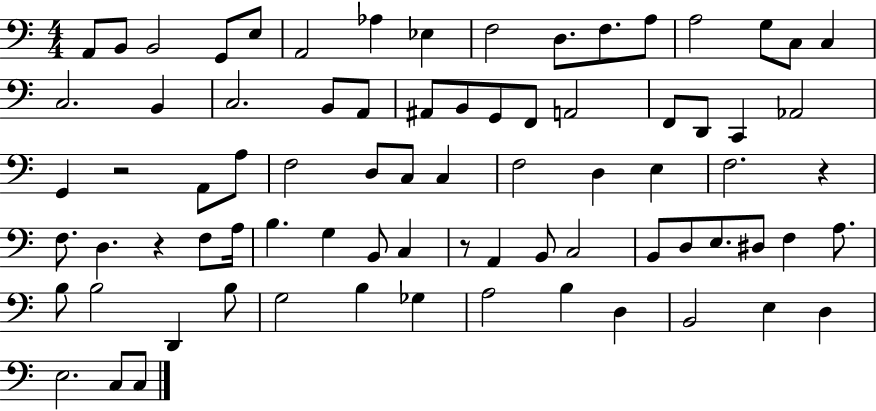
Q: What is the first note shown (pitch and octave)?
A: A2